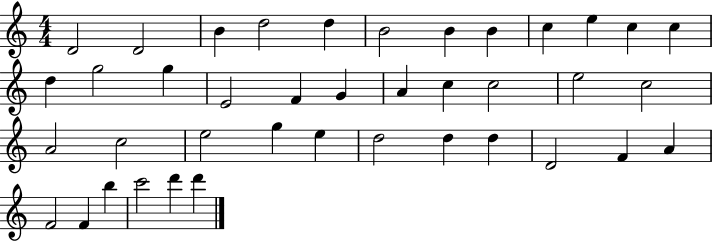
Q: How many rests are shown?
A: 0